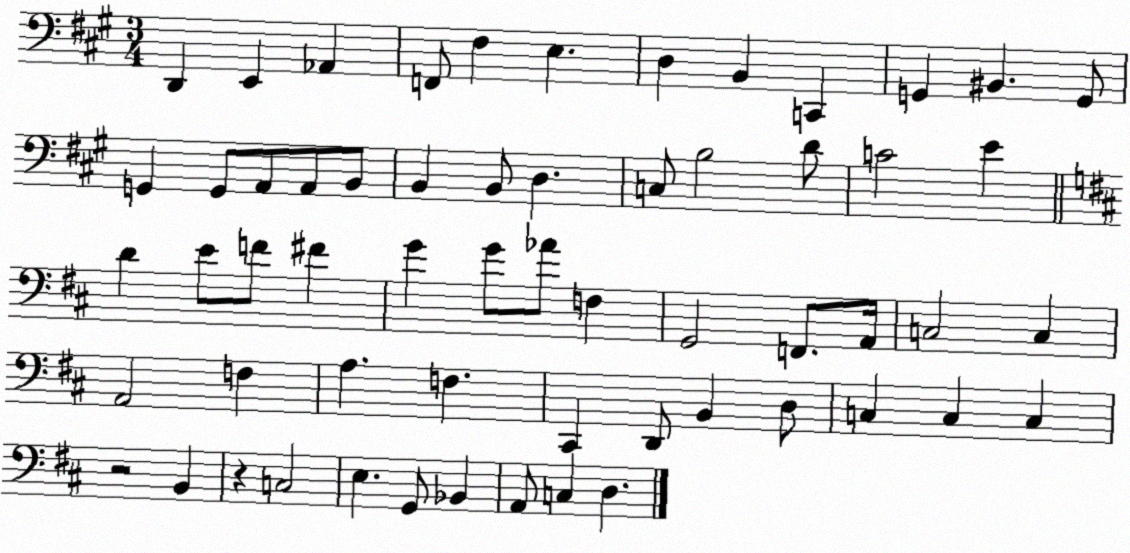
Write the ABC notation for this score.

X:1
T:
M:3/4
L:1/8
K:A clef=bass
D,,2 E,,2 _A,,2 | =F,, ^F,2 E,3 | D,2 B,,2 =C,,2 | =G,,2 ^B,,3 =G,, |
=G,,2 =G,, A,, A,, B,, | B,,2 B,, D,3 | =C, B,4 D | =C4 E2 ||
K:D clef=bass
D2 E =F ^F2 | G2 G _A =F,2 | G,,4 =F,,3/2 A,,/2 | =C,4 =C,2 |
A,,4 =F,2 | A,3 =F,3 | C,,2 D,, B,,2 D, | =C,2 =C,2 =C,2 |
z4 B,,2 | z2 =C,4 | E,3 G,, _B,,2 | A,, =C,2 D,3 |]